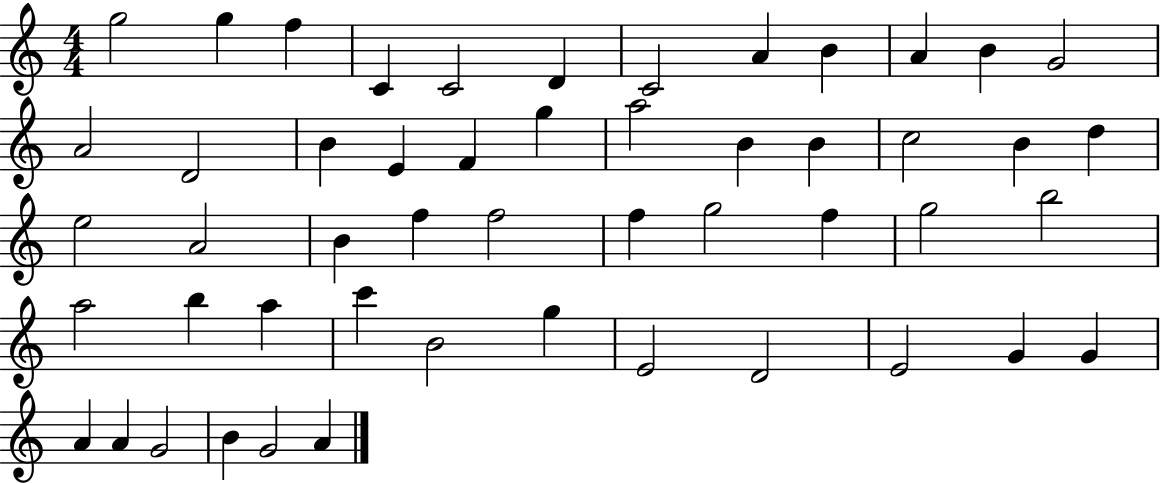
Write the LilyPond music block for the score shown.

{
  \clef treble
  \numericTimeSignature
  \time 4/4
  \key c \major
  g''2 g''4 f''4 | c'4 c'2 d'4 | c'2 a'4 b'4 | a'4 b'4 g'2 | \break a'2 d'2 | b'4 e'4 f'4 g''4 | a''2 b'4 b'4 | c''2 b'4 d''4 | \break e''2 a'2 | b'4 f''4 f''2 | f''4 g''2 f''4 | g''2 b''2 | \break a''2 b''4 a''4 | c'''4 b'2 g''4 | e'2 d'2 | e'2 g'4 g'4 | \break a'4 a'4 g'2 | b'4 g'2 a'4 | \bar "|."
}